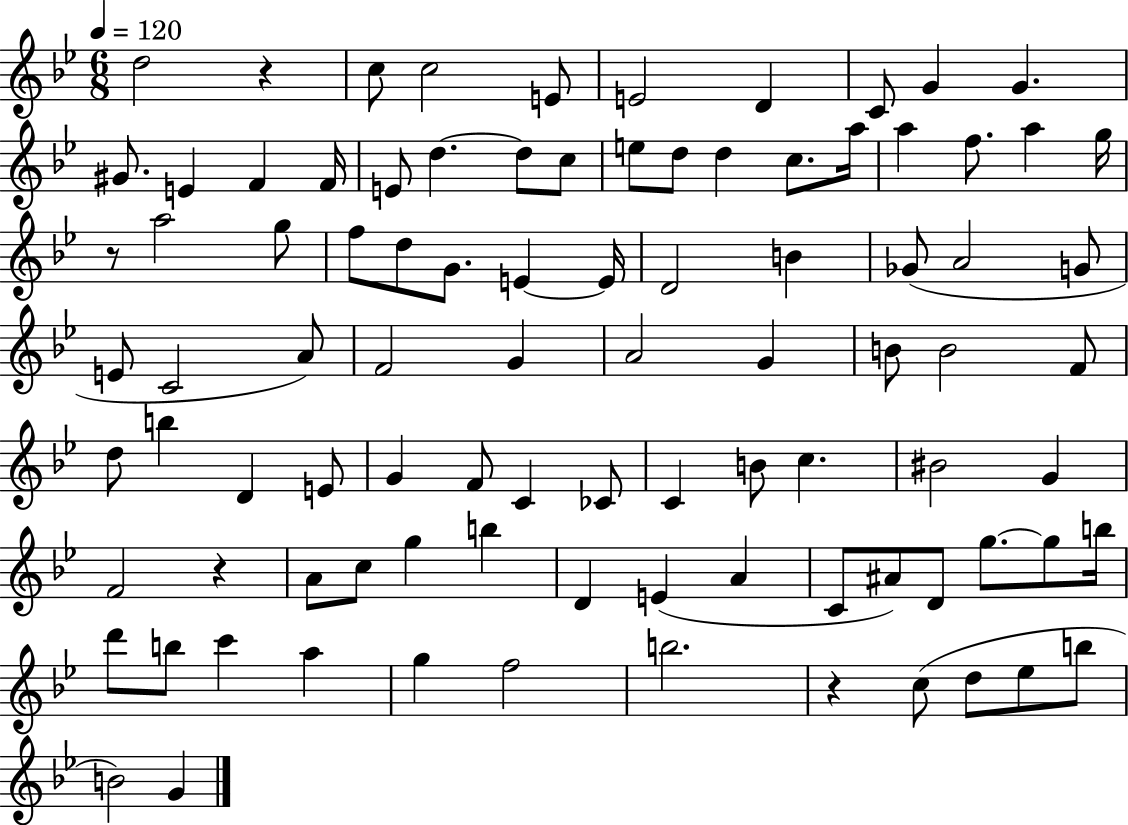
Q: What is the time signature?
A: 6/8